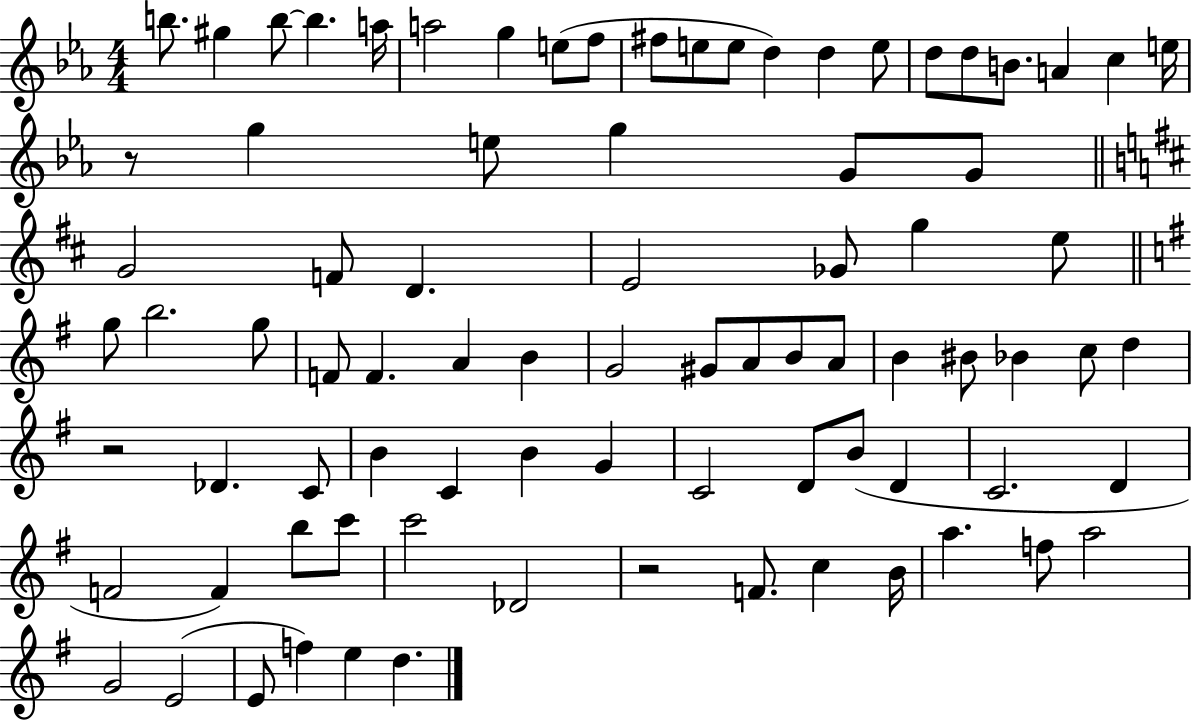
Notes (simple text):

B5/e. G#5/q B5/e B5/q. A5/s A5/h G5/q E5/e F5/e F#5/e E5/e E5/e D5/q D5/q E5/e D5/e D5/e B4/e. A4/q C5/q E5/s R/e G5/q E5/e G5/q G4/e G4/e G4/h F4/e D4/q. E4/h Gb4/e G5/q E5/e G5/e B5/h. G5/e F4/e F4/q. A4/q B4/q G4/h G#4/e A4/e B4/e A4/e B4/q B#4/e Bb4/q C5/e D5/q R/h Db4/q. C4/e B4/q C4/q B4/q G4/q C4/h D4/e B4/e D4/q C4/h. D4/q F4/h F4/q B5/e C6/e C6/h Db4/h R/h F4/e. C5/q B4/s A5/q. F5/e A5/h G4/h E4/h E4/e F5/q E5/q D5/q.